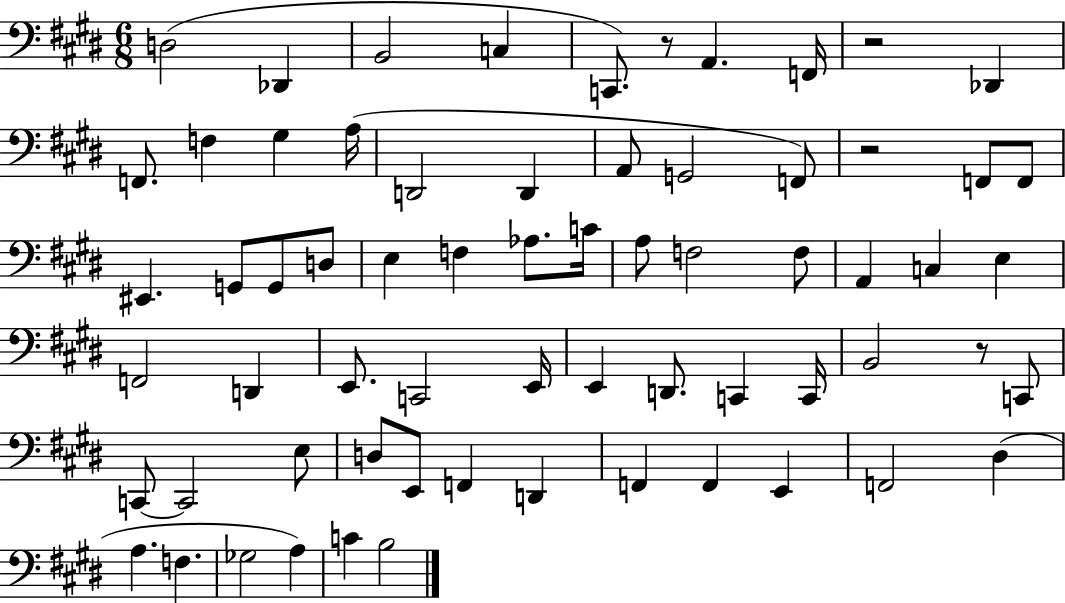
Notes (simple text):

D3/h Db2/q B2/h C3/q C2/e. R/e A2/q. F2/s R/h Db2/q F2/e. F3/q G#3/q A3/s D2/h D2/q A2/e G2/h F2/e R/h F2/e F2/e E#2/q. G2/e G2/e D3/e E3/q F3/q Ab3/e. C4/s A3/e F3/h F3/e A2/q C3/q E3/q F2/h D2/q E2/e. C2/h E2/s E2/q D2/e. C2/q C2/s B2/h R/e C2/e C2/e C2/h E3/e D3/e E2/e F2/q D2/q F2/q F2/q E2/q F2/h D#3/q A3/q. F3/q. Gb3/h A3/q C4/q B3/h